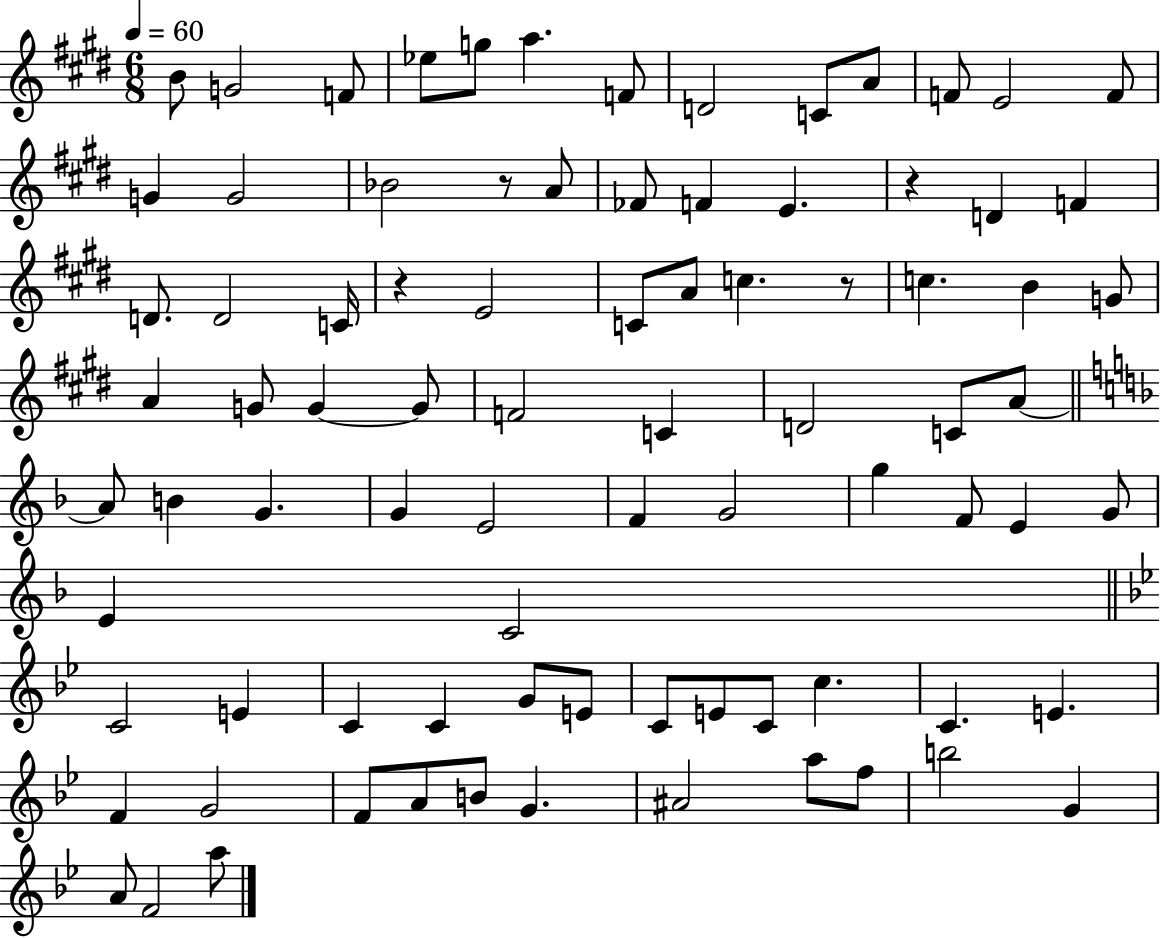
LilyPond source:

{
  \clef treble
  \numericTimeSignature
  \time 6/8
  \key e \major
  \tempo 4 = 60
  b'8 g'2 f'8 | ees''8 g''8 a''4. f'8 | d'2 c'8 a'8 | f'8 e'2 f'8 | \break g'4 g'2 | bes'2 r8 a'8 | fes'8 f'4 e'4. | r4 d'4 f'4 | \break d'8. d'2 c'16 | r4 e'2 | c'8 a'8 c''4. r8 | c''4. b'4 g'8 | \break a'4 g'8 g'4~ g'8 | f'2 c'4 | d'2 c'8 a'8~ | \bar "||" \break \key f \major a'8 b'4 g'4. | g'4 e'2 | f'4 g'2 | g''4 f'8 e'4 g'8 | \break e'4 c'2 | \bar "||" \break \key g \minor c'2 e'4 | c'4 c'4 g'8 e'8 | c'8 e'8 c'8 c''4. | c'4. e'4. | \break f'4 g'2 | f'8 a'8 b'8 g'4. | ais'2 a''8 f''8 | b''2 g'4 | \break a'8 f'2 a''8 | \bar "|."
}